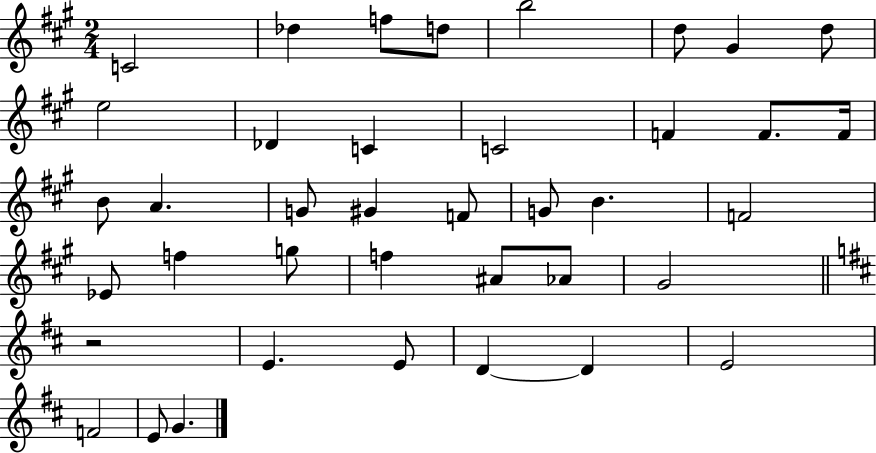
C4/h Db5/q F5/e D5/e B5/h D5/e G#4/q D5/e E5/h Db4/q C4/q C4/h F4/q F4/e. F4/s B4/e A4/q. G4/e G#4/q F4/e G4/e B4/q. F4/h Eb4/e F5/q G5/e F5/q A#4/e Ab4/e G#4/h R/h E4/q. E4/e D4/q D4/q E4/h F4/h E4/e G4/q.